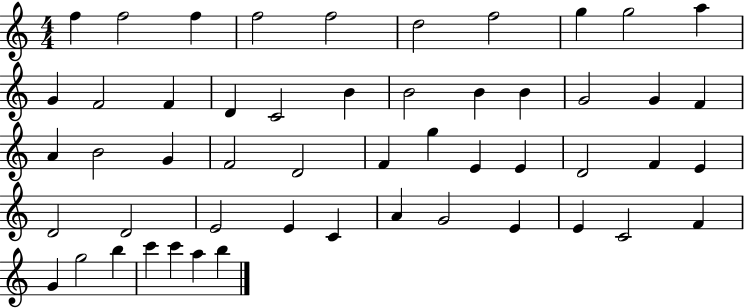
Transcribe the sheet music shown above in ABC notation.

X:1
T:
M:4/4
L:1/8
K:C
f2 f4 f2 | f4 f4 | d4 f4 | g2 g4 a2 |
G2 F4 F2 | D2 C4 B2 | B4 B2 B2 | G4 G2 F2 |
A2 B4 G2 | F4 D4 | F2 g2 E2 E2 | D4 F2 E2 |
D4 D4 | E4 E2 C2 | A2 G4 E2 | E2 C4 F2 |
G2 g4 b2 | c'2 c'2 a2 b2 |]